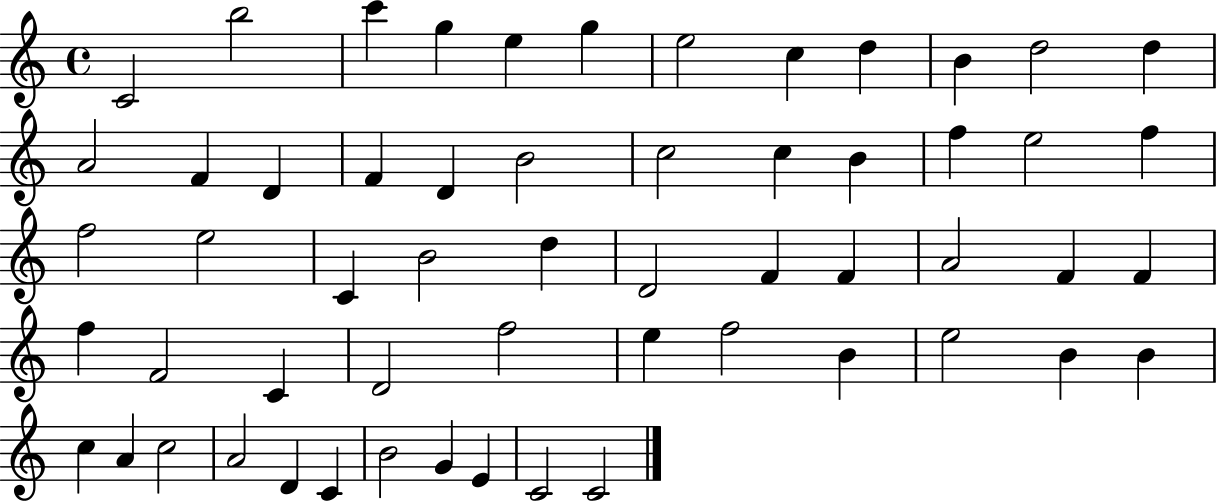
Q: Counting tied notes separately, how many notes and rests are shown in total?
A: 57